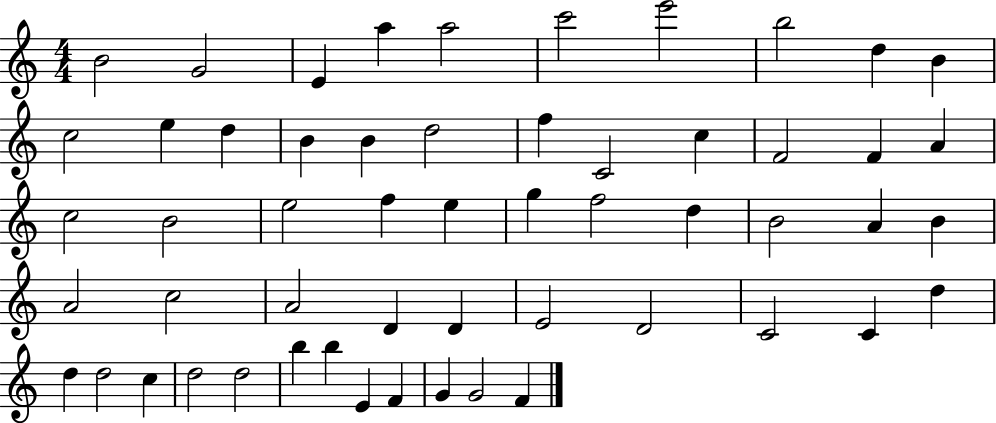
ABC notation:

X:1
T:
M:4/4
L:1/8
K:C
B4 G4 | E2 a2 a4 | c'4 e'4 | b4 d2 B2 |
c4 e2 d2 | B2 B2 d4 | f2 C4 c2 | F4 F2 A2 |
c4 B4 | e4 f2 e2 | g2 f4 d2 | B4 A2 B2 |
A4 c4 | A4 D2 D2 | E4 D4 | C4 C2 d2 |
d2 d4 c2 | d4 d4 | b2 b2 E2 F2 | G2 G4 F2 |]